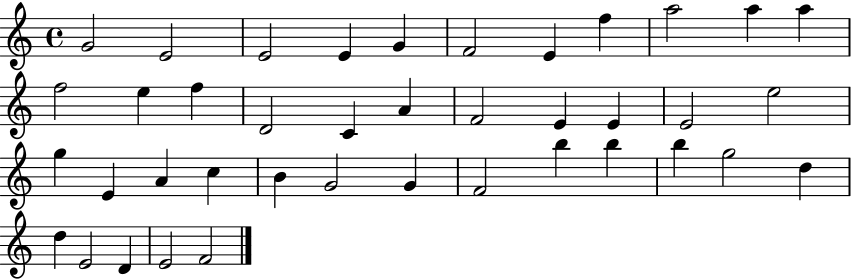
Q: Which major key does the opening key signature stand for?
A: C major